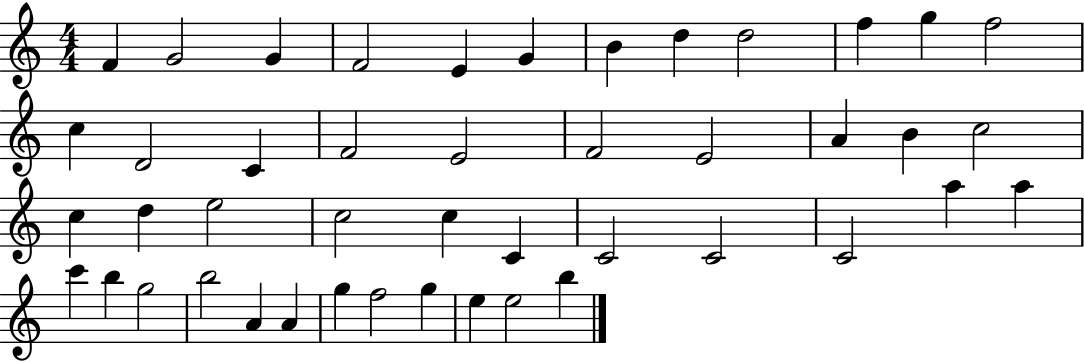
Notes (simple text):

F4/q G4/h G4/q F4/h E4/q G4/q B4/q D5/q D5/h F5/q G5/q F5/h C5/q D4/h C4/q F4/h E4/h F4/h E4/h A4/q B4/q C5/h C5/q D5/q E5/h C5/h C5/q C4/q C4/h C4/h C4/h A5/q A5/q C6/q B5/q G5/h B5/h A4/q A4/q G5/q F5/h G5/q E5/q E5/h B5/q